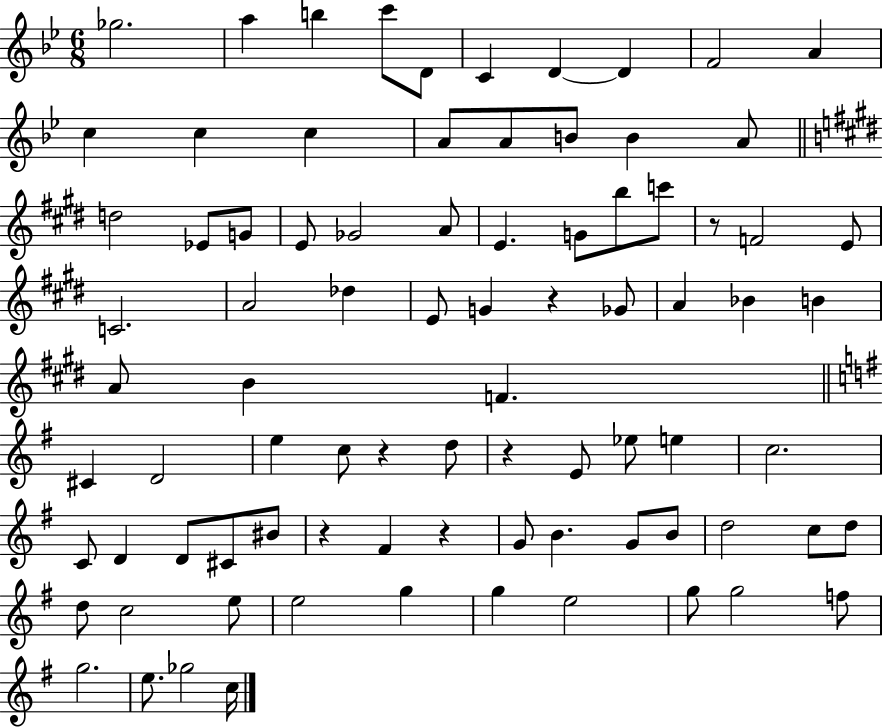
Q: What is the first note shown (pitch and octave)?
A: Gb5